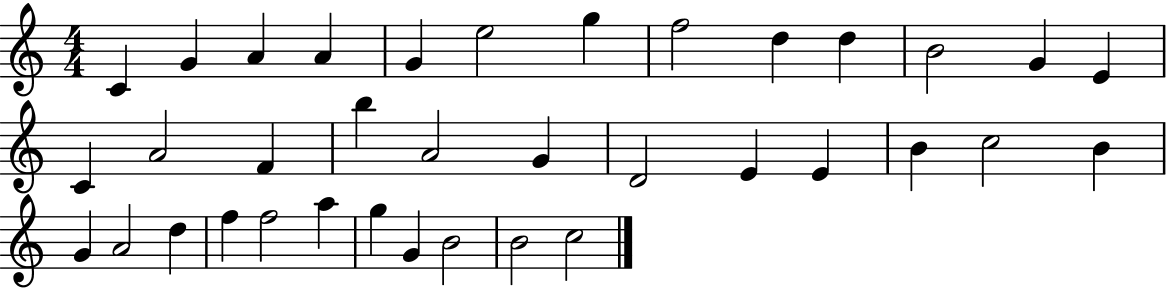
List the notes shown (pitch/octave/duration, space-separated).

C4/q G4/q A4/q A4/q G4/q E5/h G5/q F5/h D5/q D5/q B4/h G4/q E4/q C4/q A4/h F4/q B5/q A4/h G4/q D4/h E4/q E4/q B4/q C5/h B4/q G4/q A4/h D5/q F5/q F5/h A5/q G5/q G4/q B4/h B4/h C5/h